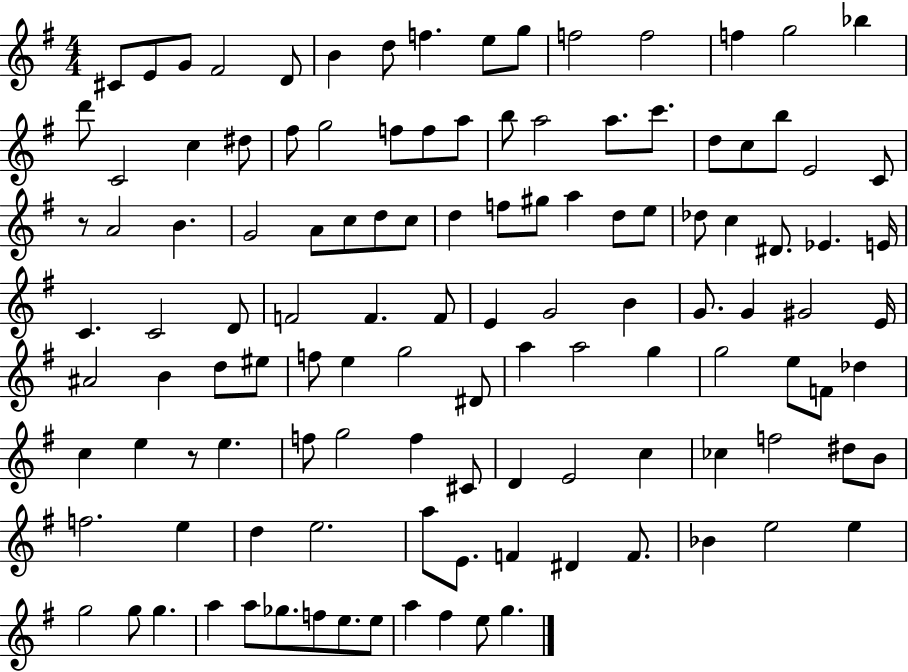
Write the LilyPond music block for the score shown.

{
  \clef treble
  \numericTimeSignature
  \time 4/4
  \key g \major
  cis'8 e'8 g'8 fis'2 d'8 | b'4 d''8 f''4. e''8 g''8 | f''2 f''2 | f''4 g''2 bes''4 | \break d'''8 c'2 c''4 dis''8 | fis''8 g''2 f''8 f''8 a''8 | b''8 a''2 a''8. c'''8. | d''8 c''8 b''8 e'2 c'8 | \break r8 a'2 b'4. | g'2 a'8 c''8 d''8 c''8 | d''4 f''8 gis''8 a''4 d''8 e''8 | des''8 c''4 dis'8. ees'4. e'16 | \break c'4. c'2 d'8 | f'2 f'4. f'8 | e'4 g'2 b'4 | g'8. g'4 gis'2 e'16 | \break ais'2 b'4 d''8 eis''8 | f''8 e''4 g''2 dis'8 | a''4 a''2 g''4 | g''2 e''8 f'8 des''4 | \break c''4 e''4 r8 e''4. | f''8 g''2 f''4 cis'8 | d'4 e'2 c''4 | ces''4 f''2 dis''8 b'8 | \break f''2. e''4 | d''4 e''2. | a''8 e'8. f'4 dis'4 f'8. | bes'4 e''2 e''4 | \break g''2 g''8 g''4. | a''4 a''8 ges''8. f''8 e''8. e''8 | a''4 fis''4 e''8 g''4. | \bar "|."
}